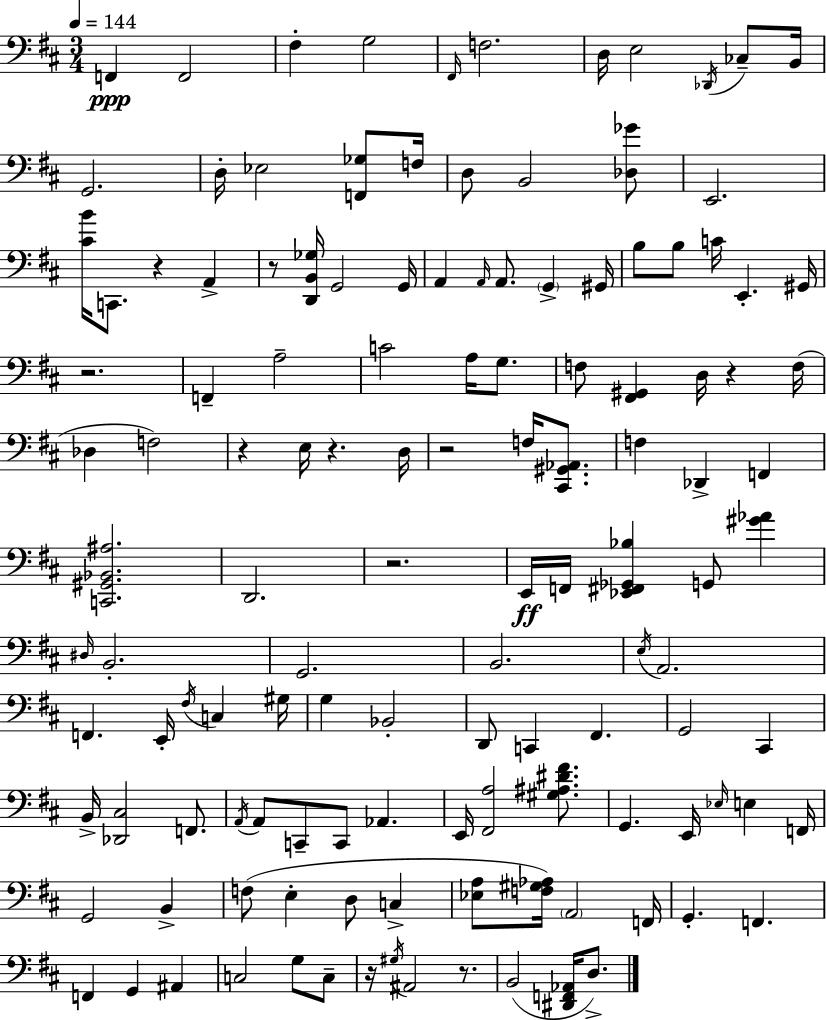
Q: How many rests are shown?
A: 10